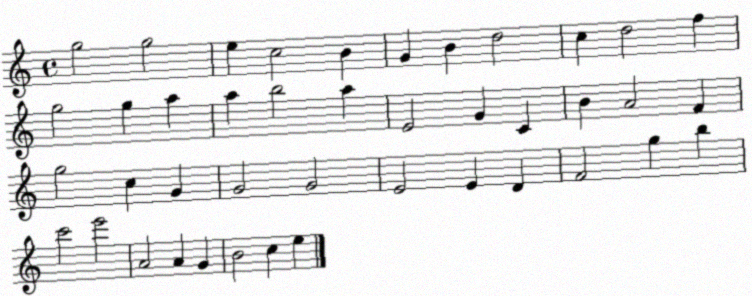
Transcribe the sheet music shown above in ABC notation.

X:1
T:
M:C
L:1/8
K:C
g4 g4 | e2 c4 B2 | G2 B2 d4 | c2 d4 f2 |
g4 g2 a2 | a2 b4 a2 | E4 G2 C2 | B2 A4 F2 |
g4 c2 G2 | G4 G4 | E4 E2 D2 | F4 g2 b2 |
c'4 e'4 | A4 A2 G2 | B4 c2 e2 |]